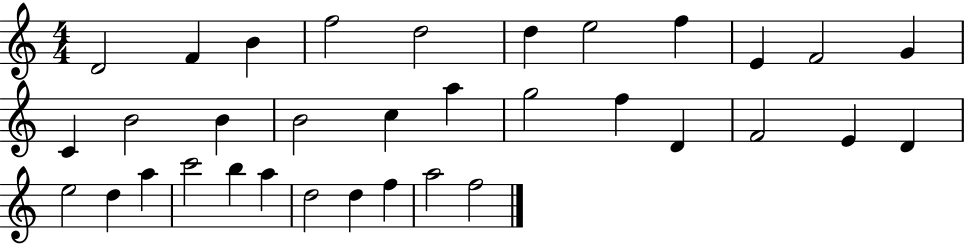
{
  \clef treble
  \numericTimeSignature
  \time 4/4
  \key c \major
  d'2 f'4 b'4 | f''2 d''2 | d''4 e''2 f''4 | e'4 f'2 g'4 | \break c'4 b'2 b'4 | b'2 c''4 a''4 | g''2 f''4 d'4 | f'2 e'4 d'4 | \break e''2 d''4 a''4 | c'''2 b''4 a''4 | d''2 d''4 f''4 | a''2 f''2 | \break \bar "|."
}